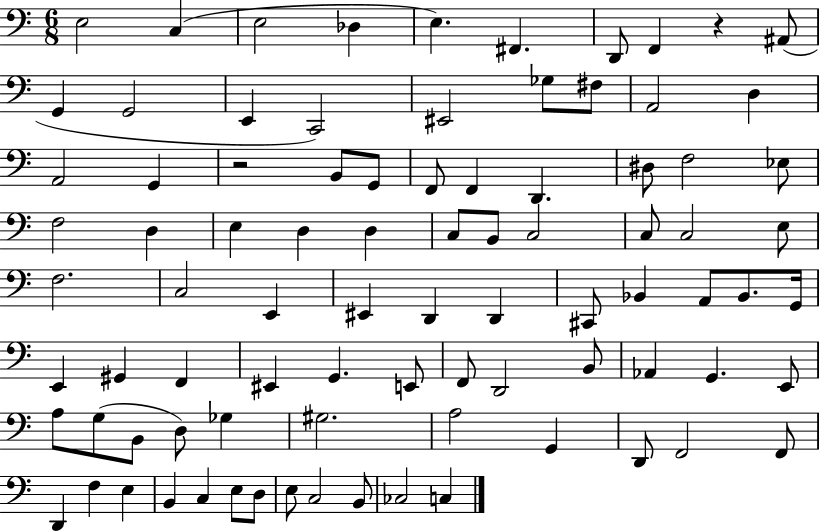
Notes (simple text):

E3/h C3/q E3/h Db3/q E3/q. F#2/q. D2/e F2/q R/q A#2/e G2/q G2/h E2/q C2/h E#2/h Gb3/e F#3/e A2/h D3/q A2/h G2/q R/h B2/e G2/e F2/e F2/q D2/q. D#3/e F3/h Eb3/e F3/h D3/q E3/q D3/q D3/q C3/e B2/e C3/h C3/e C3/h E3/e F3/h. C3/h E2/q E#2/q D2/q D2/q C#2/e Bb2/q A2/e Bb2/e. G2/s E2/q G#2/q F2/q E#2/q G2/q. E2/e F2/e D2/h B2/e Ab2/q G2/q. E2/e A3/e G3/e B2/e D3/e Gb3/q G#3/h. A3/h G2/q D2/e F2/h F2/e D2/q F3/q E3/q B2/q C3/q E3/e D3/e E3/e C3/h B2/e Cb3/h C3/q